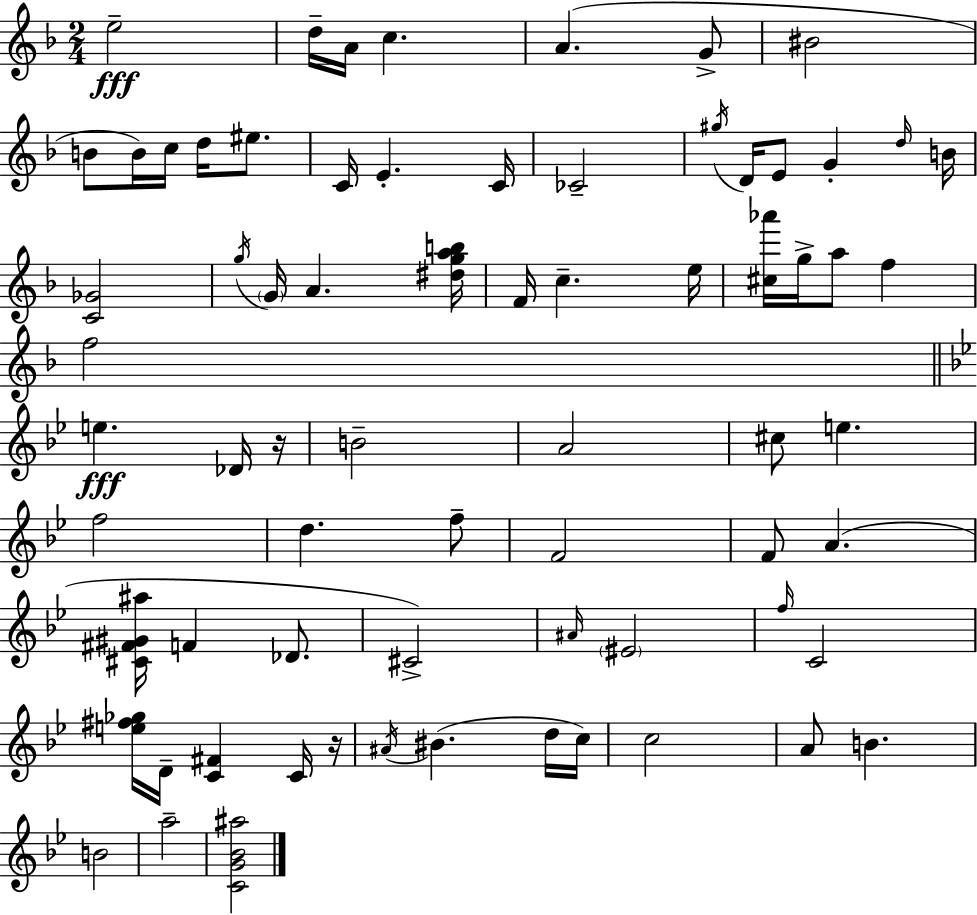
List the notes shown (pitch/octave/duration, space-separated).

E5/h D5/s A4/s C5/q. A4/q. G4/e B#4/h B4/e B4/s C5/s D5/s E#5/e. C4/s E4/q. C4/s Cb4/h {G#5/s} D4/s E4/e G4/q {D5/s} B4/s [C4,Gb4]/h {G5/s} G4/s A4/q. [D#5,G5,A5,B5]/s F4/s C5/q. E5/s [C#5,Ab6]/s G5/s A5/e F5/q F5/h E5/q. Db4/s R/s B4/h A4/h C#5/e E5/q. F5/h D5/q. F5/e F4/h F4/e A4/q. [C#4,F#4,G#4,A#5]/s F4/q Db4/e. C#4/h {A#4/s} E#4/h {F5/s} C4/h [E5,F#5,Gb5]/s D4/s [C4,F#4]/q C4/s R/s {A#4/s} B#4/q. D5/s C5/s C5/h A4/e B4/q. B4/h A5/h [C4,G4,Bb4,A#5]/h